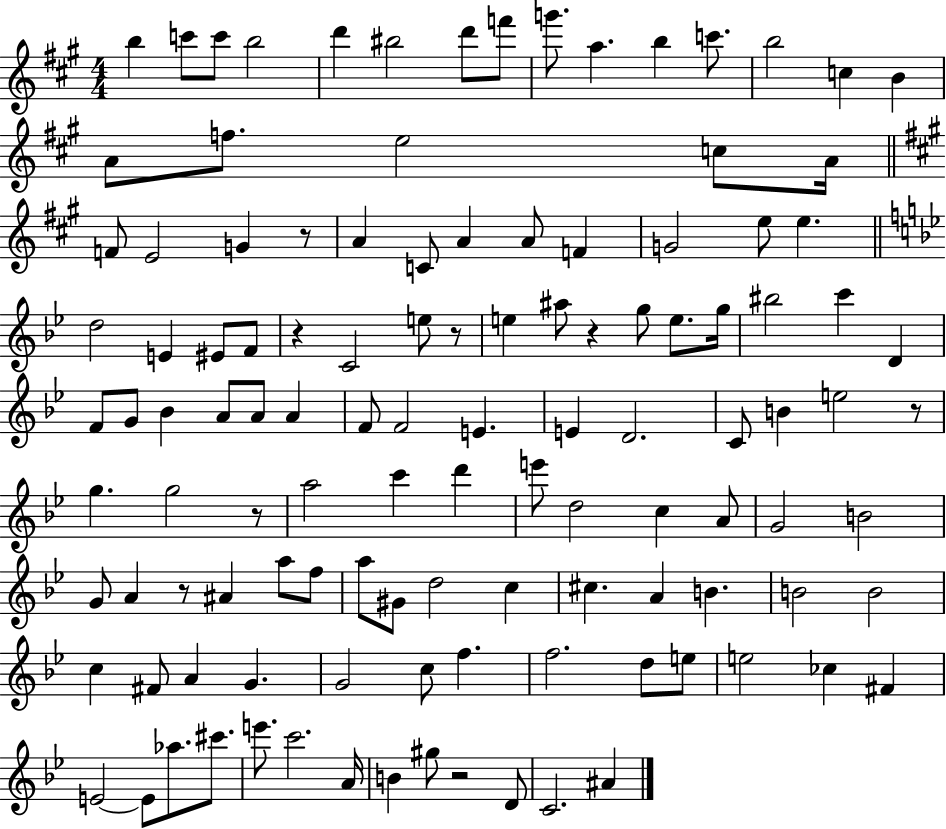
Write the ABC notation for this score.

X:1
T:
M:4/4
L:1/8
K:A
b2 =c' =c' b4 | d'2 ^b4 d' =f' | =g'3/2 a3 b2 =c'3/2 | b4 =c2 B2 |
A =f3/2 e4 =c A/2 ||
K:A
=F E4 =G2 z | A2 =C A2 A =F2 | =G4 e e3 ||
K:Bb
d4 =E2 ^E F | z2 C4 =e z | =e2 ^a z2 g =e3/2 g/2 | ^b4 c'2 D2 |
F G B2 A A A2 | F F4 =E3 | =E2 D6 | C =B2 =e4 z |
g3 g4 z | a4 c'2 d'2 | =e' d4 c2 A | G4 =B4 |
G A2 z ^A2 =a f | a ^G d4 c2 | ^c3 A2 =B3 | =B4 =B4 |
c2 ^F A2 G3 | G4 c f3 | f6 d =e | =e4 _c2 ^F2 |
=E4- =E _a3/2 ^c'3/2 | =e'3/2 c'6 A/2 | =B2 ^g z4 D | C6 ^A2 |]